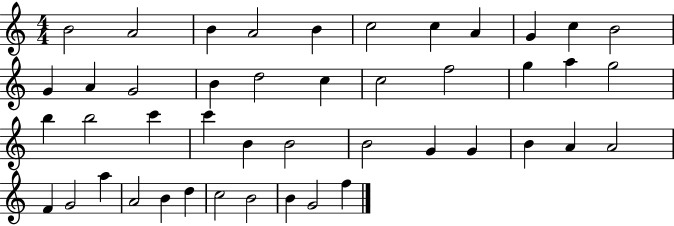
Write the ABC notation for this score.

X:1
T:
M:4/4
L:1/8
K:C
B4 A4 | B2 A4 B2 | c4 c2 A2 | G2 c2 B4 |
G2 A2 G4 | B2 d4 c2 | c4 f4 | g2 a2 g4 |
b2 b4 c'2 | c'2 B2 B4 | B4 G2 G2 | B2 A2 A4 |
F2 G4 a2 | A4 B2 d2 | c4 B4 | B2 G4 f2 |]